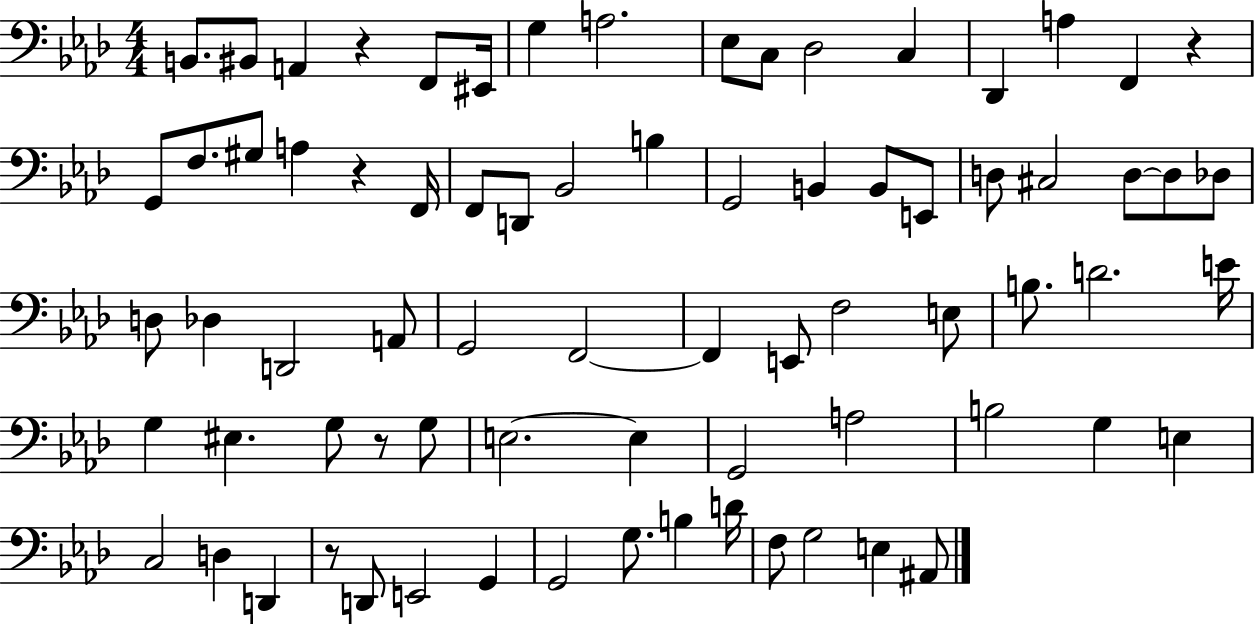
B2/e. B#2/e A2/q R/q F2/e E#2/s G3/q A3/h. Eb3/e C3/e Db3/h C3/q Db2/q A3/q F2/q R/q G2/e F3/e. G#3/e A3/q R/q F2/s F2/e D2/e Bb2/h B3/q G2/h B2/q B2/e E2/e D3/e C#3/h D3/e D3/e Db3/e D3/e Db3/q D2/h A2/e G2/h F2/h F2/q E2/e F3/h E3/e B3/e. D4/h. E4/s G3/q E#3/q. G3/e R/e G3/e E3/h. E3/q G2/h A3/h B3/h G3/q E3/q C3/h D3/q D2/q R/e D2/e E2/h G2/q G2/h G3/e. B3/q D4/s F3/e G3/h E3/q A#2/e